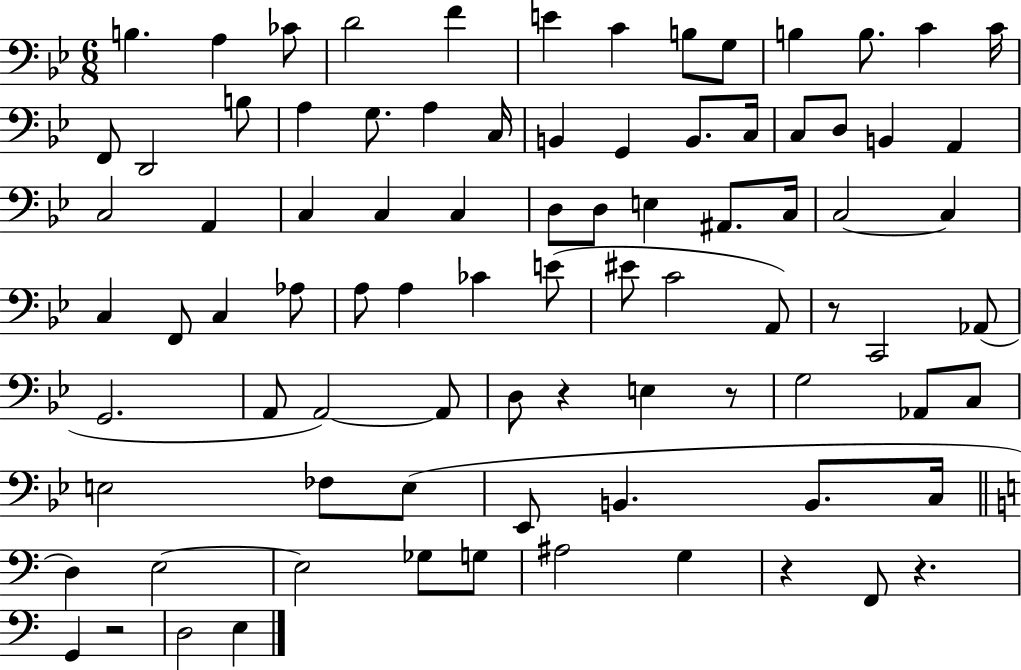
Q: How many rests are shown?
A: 6